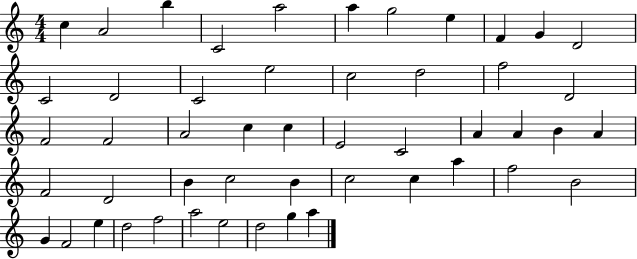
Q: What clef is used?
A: treble